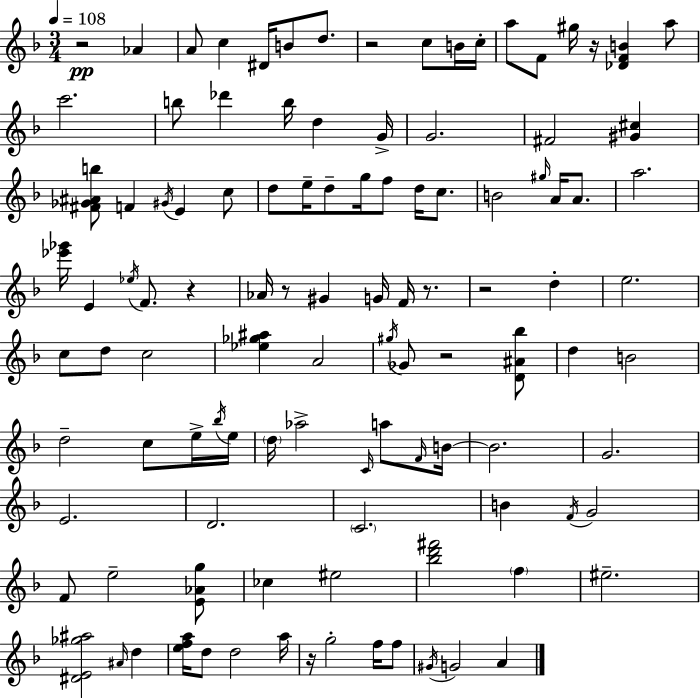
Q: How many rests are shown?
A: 9